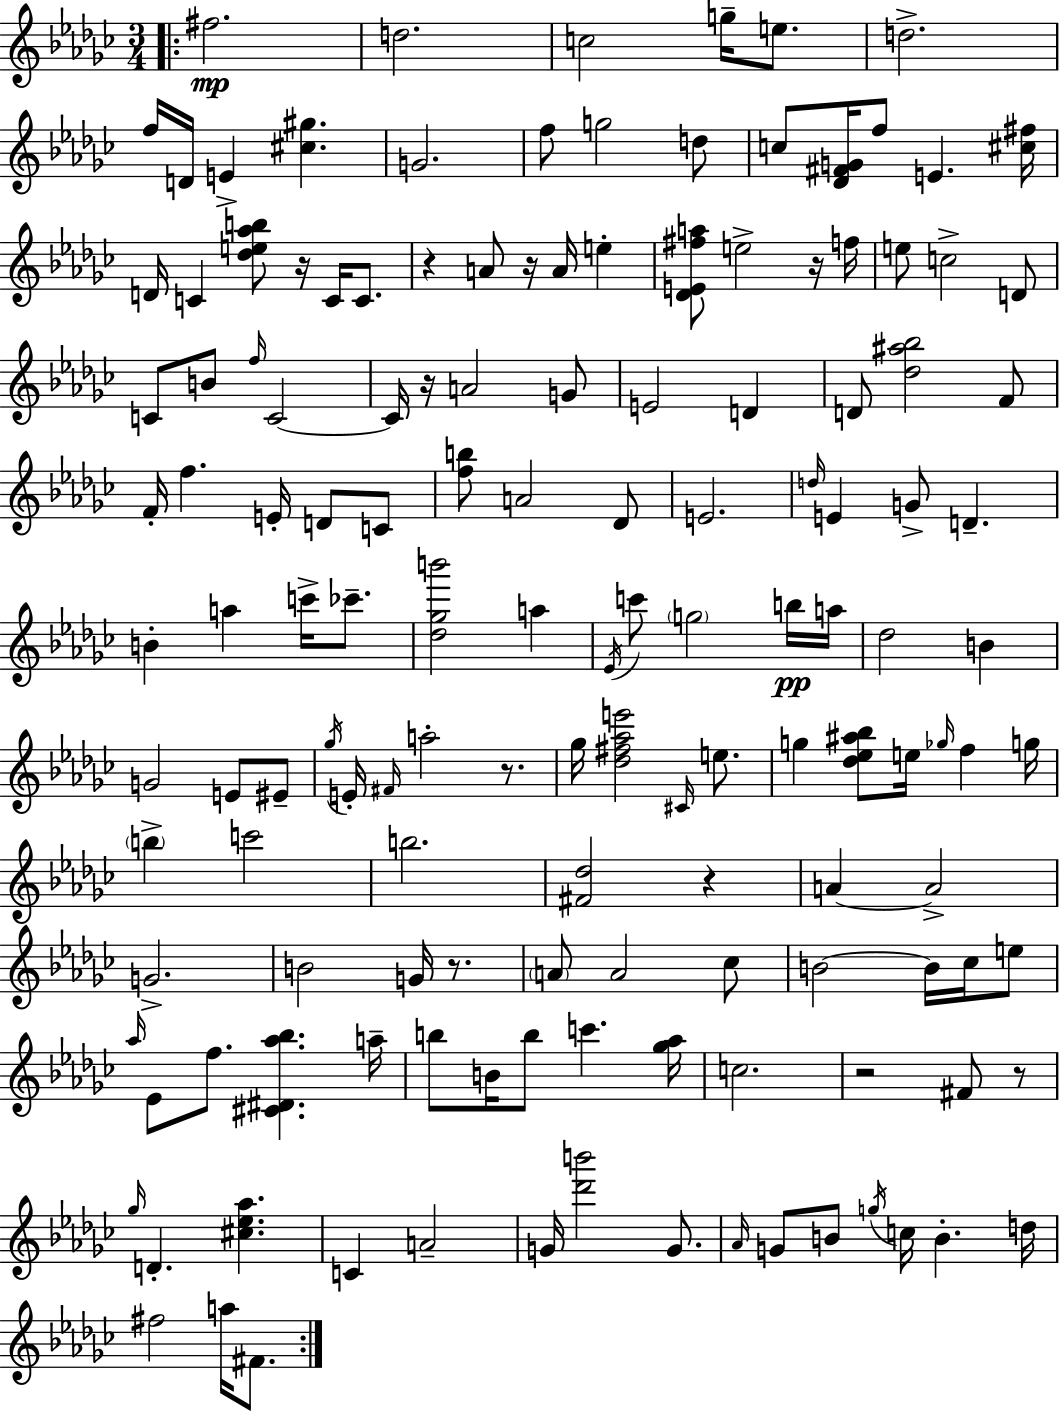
F#5/h. D5/h. C5/h G5/s E5/e. D5/h. F5/s D4/s E4/q [C#5,G#5]/q. G4/h. F5/e G5/h D5/e C5/e [Db4,F#4,G4]/s F5/e E4/q. [C#5,F#5]/s D4/s C4/q [Db5,E5,Ab5,B5]/e R/s C4/s C4/e. R/q A4/e R/s A4/s E5/q [Db4,E4,F#5,A5]/e E5/h R/s F5/s E5/e C5/h D4/e C4/e B4/e {F5/s} C4/h C4/s R/s A4/h G4/e E4/h D4/q D4/e [Db5,A#5,Bb5]/h F4/e F4/s F5/q. E4/s D4/e C4/e [F5,B5]/e A4/h Db4/e E4/h. {D5/s} E4/q G4/e D4/q. B4/q A5/q C6/s Cb6/e. [Db5,Gb5,B6]/h A5/q {Eb4/s} C6/e G5/h B5/s A5/s Db5/h B4/q G4/h E4/e E#4/e {Gb5/s} E4/s {F#4/s} A5/h R/e. Gb5/s [Db5,F#5,Ab5,E6]/h {C#4/s} E5/e. G5/q [Db5,Eb5,A#5,Bb5]/e E5/s {Gb5/s} F5/q G5/s B5/q C6/h B5/h. [F#4,Db5]/h R/q A4/q A4/h G4/h. B4/h G4/s R/e. A4/e A4/h Cb5/e B4/h B4/s Cb5/s E5/e {Ab5/s} Eb4/e F5/e. [C#4,D#4,Ab5,Bb5]/q. A5/s B5/e B4/s B5/e C6/q. [Gb5,Ab5]/s C5/h. R/h F#4/e R/e {Gb5/s} D4/q. [C#5,Eb5,Ab5]/q. C4/q A4/h G4/s [Db6,B6]/h G4/e. {Ab4/s} G4/e B4/e {G5/s} C5/s B4/q. D5/s F#5/h A5/s F#4/e.